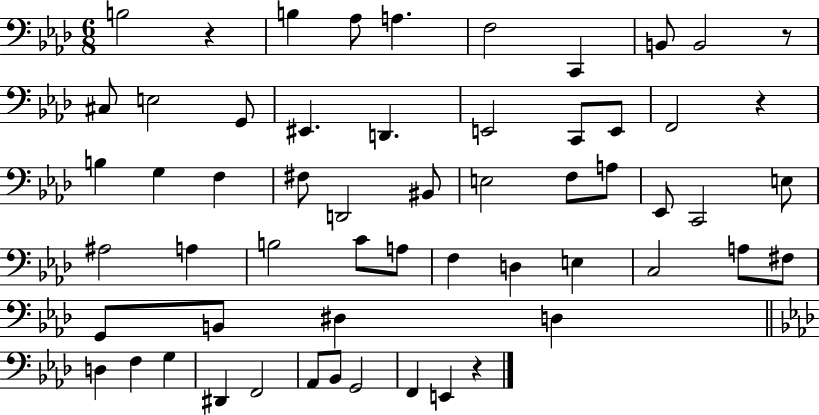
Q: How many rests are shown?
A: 4